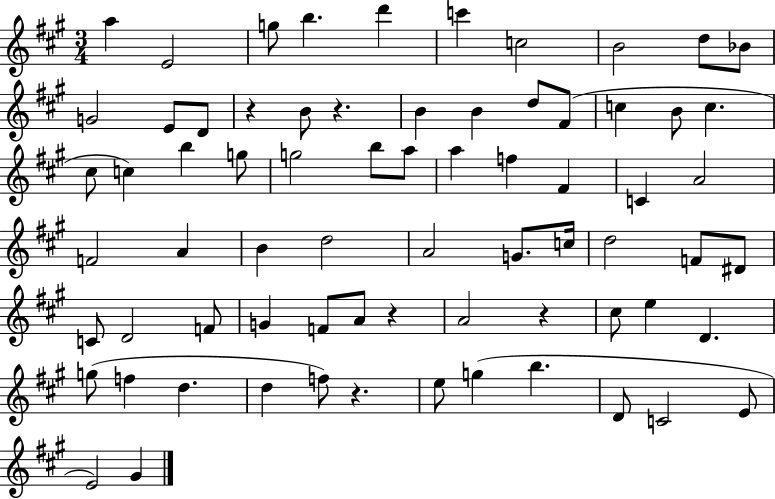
A5/q E4/h G5/e B5/q. D6/q C6/q C5/h B4/h D5/e Bb4/e G4/h E4/e D4/e R/q B4/e R/q. B4/q B4/q D5/e F#4/e C5/q B4/e C5/q. C#5/e C5/q B5/q G5/e G5/h B5/e A5/e A5/q F5/q F#4/q C4/q A4/h F4/h A4/q B4/q D5/h A4/h G4/e. C5/s D5/h F4/e D#4/e C4/e D4/h F4/e G4/q F4/e A4/e R/q A4/h R/q C#5/e E5/q D4/q. G5/e F5/q D5/q. D5/q F5/e R/q. E5/e G5/q B5/q. D4/e C4/h E4/e E4/h G#4/q